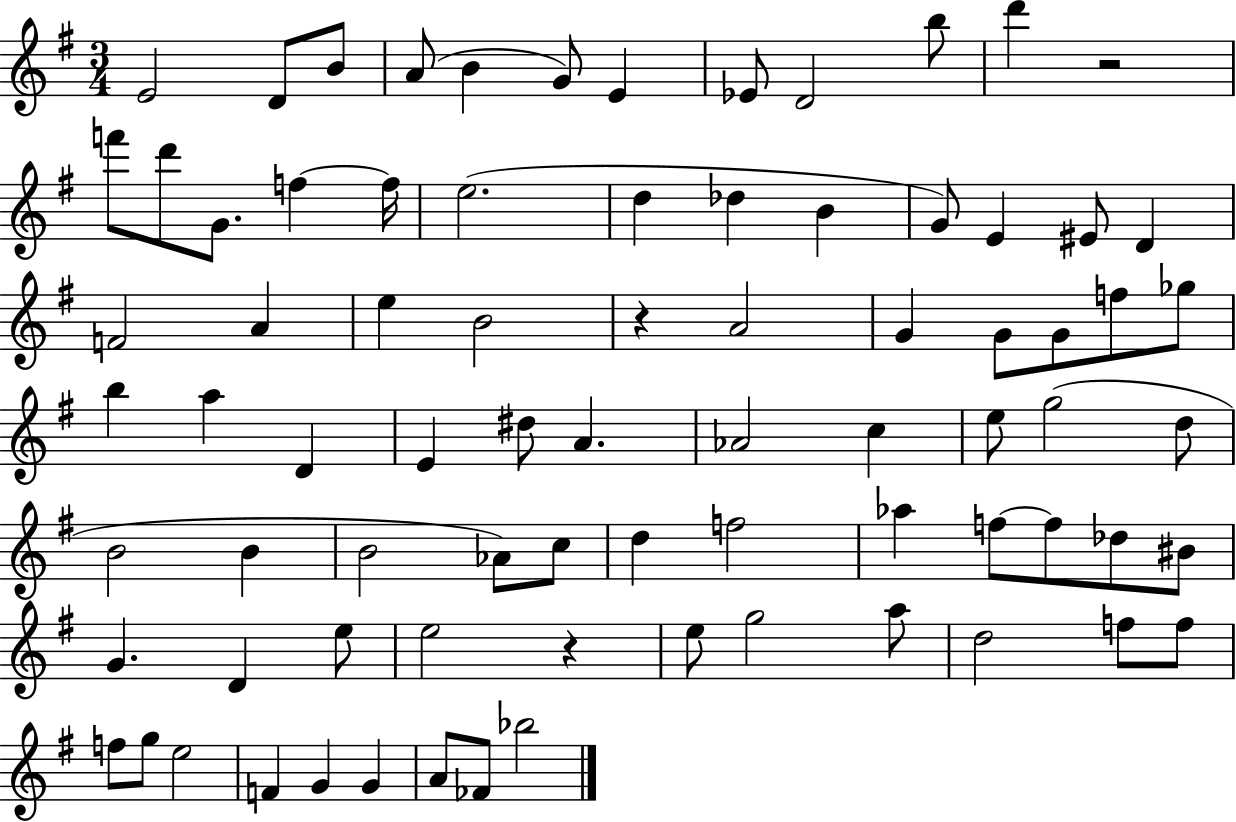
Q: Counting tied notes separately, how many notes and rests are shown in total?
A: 79